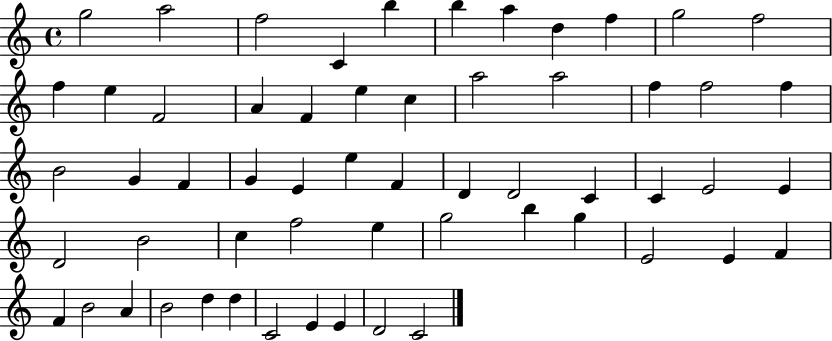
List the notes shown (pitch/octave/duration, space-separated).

G5/h A5/h F5/h C4/q B5/q B5/q A5/q D5/q F5/q G5/h F5/h F5/q E5/q F4/h A4/q F4/q E5/q C5/q A5/h A5/h F5/q F5/h F5/q B4/h G4/q F4/q G4/q E4/q E5/q F4/q D4/q D4/h C4/q C4/q E4/h E4/q D4/h B4/h C5/q F5/h E5/q G5/h B5/q G5/q E4/h E4/q F4/q F4/q B4/h A4/q B4/h D5/q D5/q C4/h E4/q E4/q D4/h C4/h